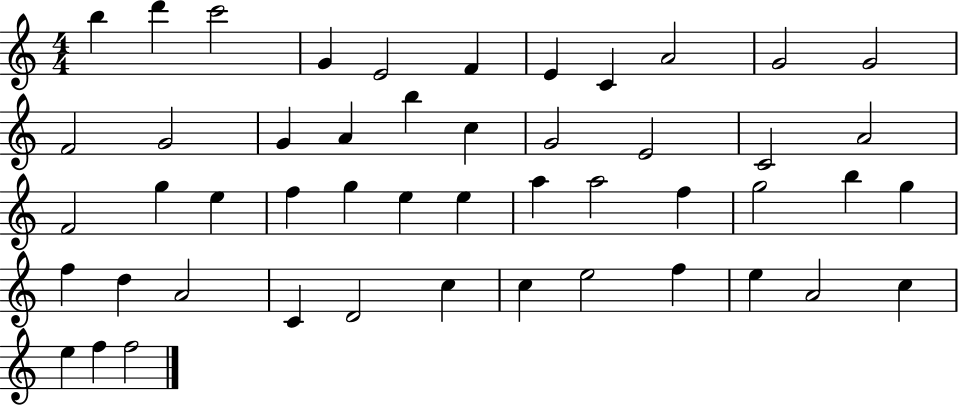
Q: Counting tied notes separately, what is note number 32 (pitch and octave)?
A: G5